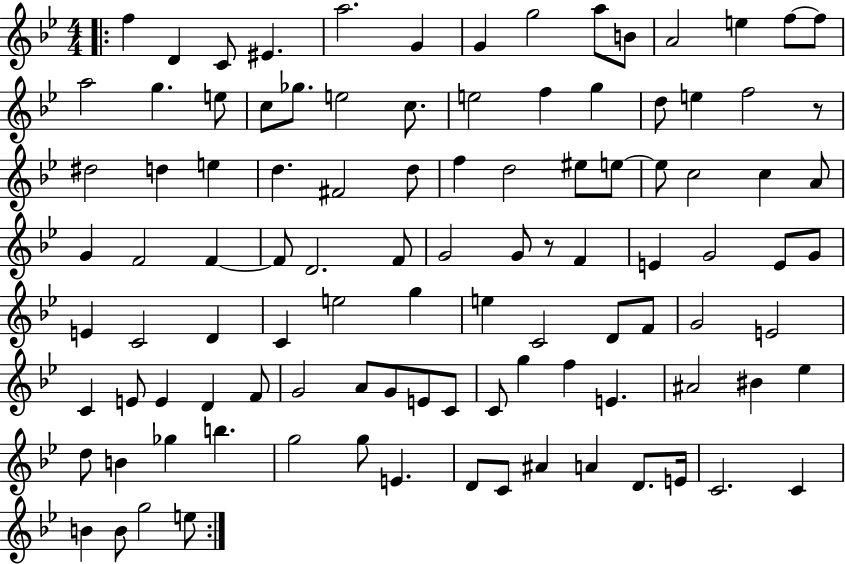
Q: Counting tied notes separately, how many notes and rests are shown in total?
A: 104